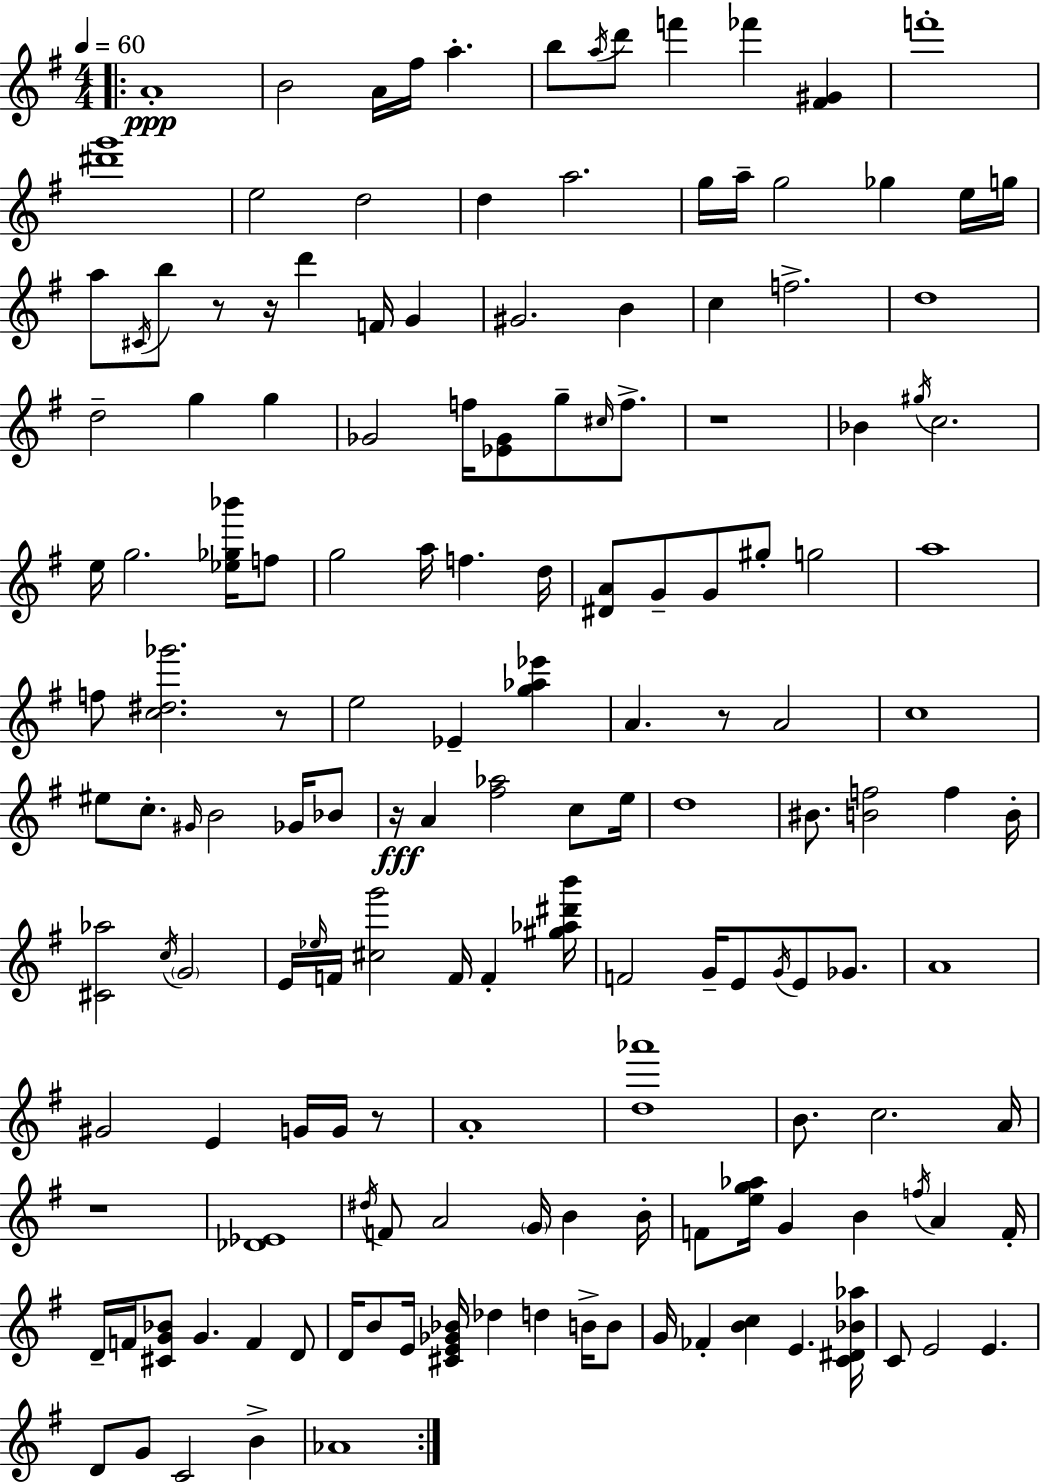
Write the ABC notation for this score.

X:1
T:
M:4/4
L:1/8
Q:1/4=60
K:G
|: !ppp!.A8 | B4 A/2 f/2 .a3 | b {/a/2} d' =f'2 _f'2 [^F^G]2 | .=f'8 |
[^d'g']8 | e4 d4 | d2 a6 | g/2 !tenuto!a/2 g4 _g2 e/2 =g/2 |
a {/^C/2} b z z/2 d'2 =F/2 G2 | ^G6 B2 | c2 !accent!=f6 | d8 |
!tenuto!d4 g2 g2 | _G4 =f/2 [_E_G] !tenuto!=g {^c/2} !accent!=f3/2 | z8 | _B2 {/^g/2} c6 |
e/2 g6 [_e_g_b']/2 =f | g4 a/2 =f3 d/2 | [^DA] !tenuto!G G .^g =g4 | a8 |
=f [c^d_g']6 z | e4 !tenuto!_E2 [g_a_e']2 | A3 z A4 | c8 |
^e .c3/2 {^G/2} B4 _G/2 _B | !fff!z/2 A2 [f_a]4 c e/2 | d8 | ^B3/2 [=B=f]4 =f2 .=B/2 |
[^C_a]4 {/=c/2} G4 | E/2 {_e/2} =F/2 [^cg']4 =F/2 .=F2 [^g_a^d'b']/2 | =F4 !tenuto!G/2 E {/G/2} E _G3/2 | A8 |
^G4 E2 =G/2 =G/2 z | .A8 | [d_a']8 | B3/2 c6 A/2 |
z8 | [_D_E]8 | {/^d/2} =F A4 G/2 B2 .B/2 | =F [eg_a]/2 G2 B2 {/=f/2} =A2 .=F/2 |
!tenuto!D/2 =F/2 [^CG_B] G3 =F2 D | D/2 B E/2 [^CE_G_B]/2 _d2 =d2 !accent!=B/2 =B | G/2 ._F2 [Bc]2 E3 [C^D_B_a]/2 | C E4 E3 |
D G C4 !accent!B2 | _A8 :|